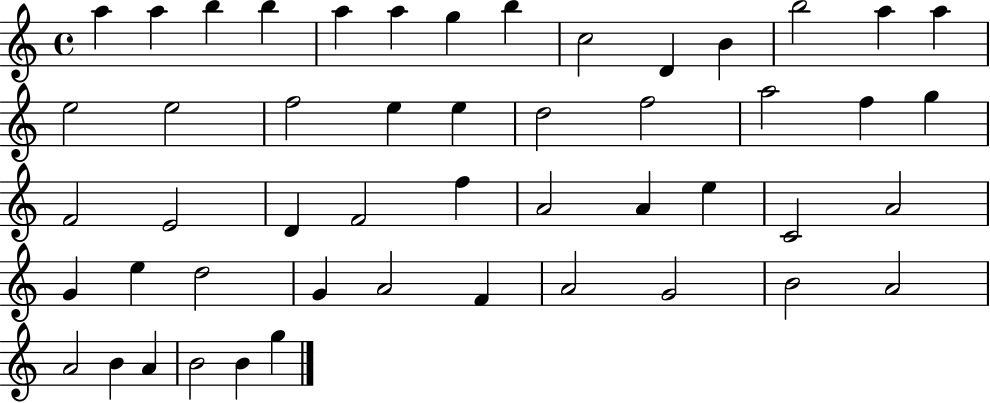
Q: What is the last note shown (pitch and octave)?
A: G5